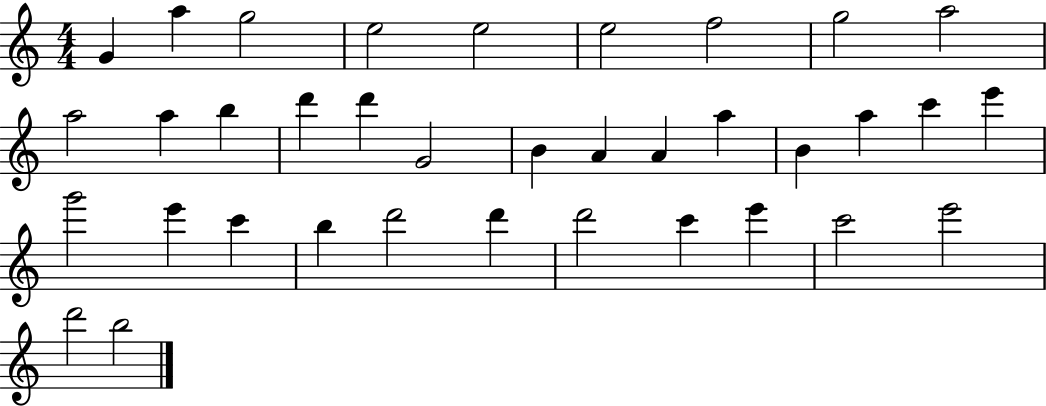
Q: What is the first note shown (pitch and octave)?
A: G4